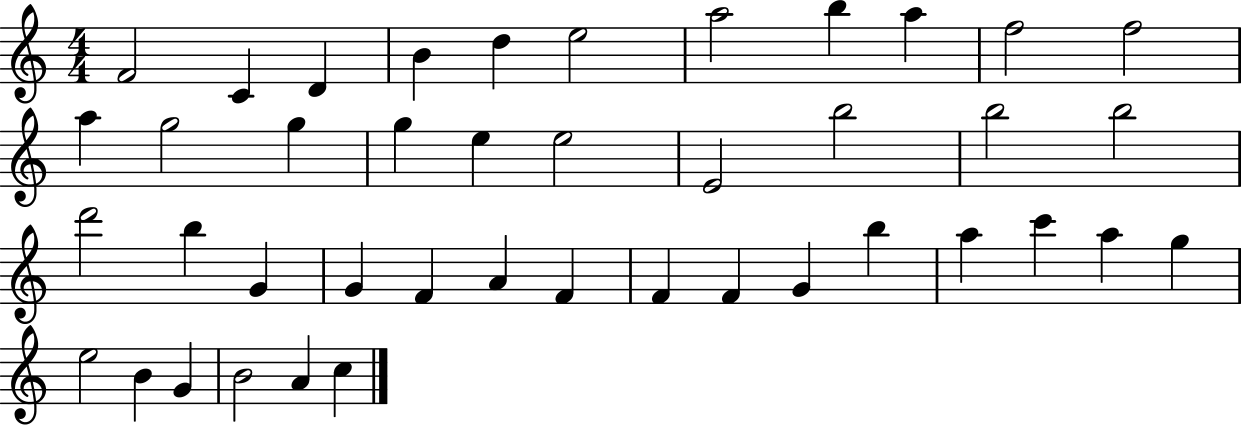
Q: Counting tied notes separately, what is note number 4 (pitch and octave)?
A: B4